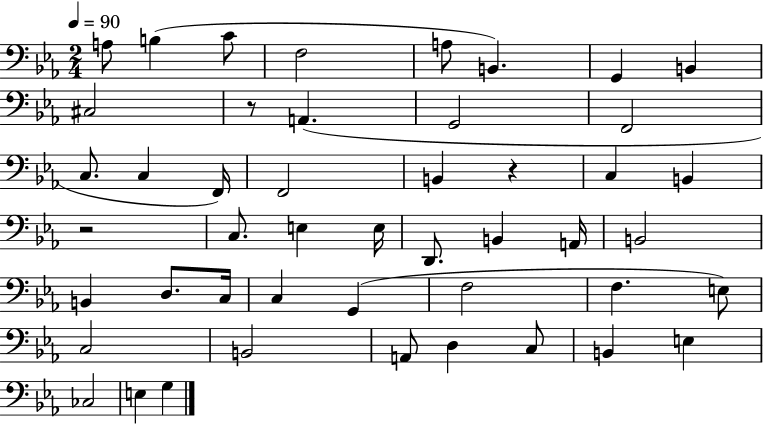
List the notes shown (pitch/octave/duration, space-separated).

A3/e B3/q C4/e F3/h A3/e B2/q. G2/q B2/q C#3/h R/e A2/q. G2/h F2/h C3/e. C3/q F2/s F2/h B2/q R/q C3/q B2/q R/h C3/e. E3/q E3/s D2/e. B2/q A2/s B2/h B2/q D3/e. C3/s C3/q G2/q F3/h F3/q. E3/e C3/h B2/h A2/e D3/q C3/e B2/q E3/q Cb3/h E3/q G3/q